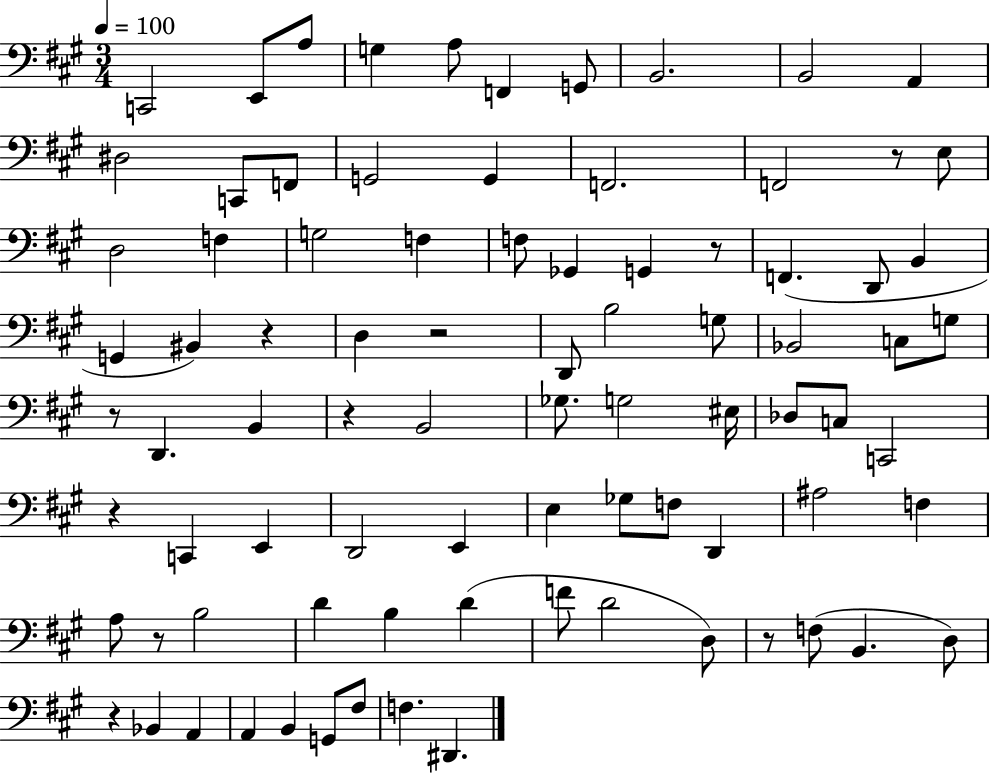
C2/h E2/e A3/e G3/q A3/e F2/q G2/e B2/h. B2/h A2/q D#3/h C2/e F2/e G2/h G2/q F2/h. F2/h R/e E3/e D3/h F3/q G3/h F3/q F3/e Gb2/q G2/q R/e F2/q. D2/e B2/q G2/q B#2/q R/q D3/q R/h D2/e B3/h G3/e Bb2/h C3/e G3/e R/e D2/q. B2/q R/q B2/h Gb3/e. G3/h E#3/s Db3/e C3/e C2/h R/q C2/q E2/q D2/h E2/q E3/q Gb3/e F3/e D2/q A#3/h F3/q A3/e R/e B3/h D4/q B3/q D4/q F4/e D4/h D3/e R/e F3/e B2/q. D3/e R/q Bb2/q A2/q A2/q B2/q G2/e F#3/e F3/q. D#2/q.